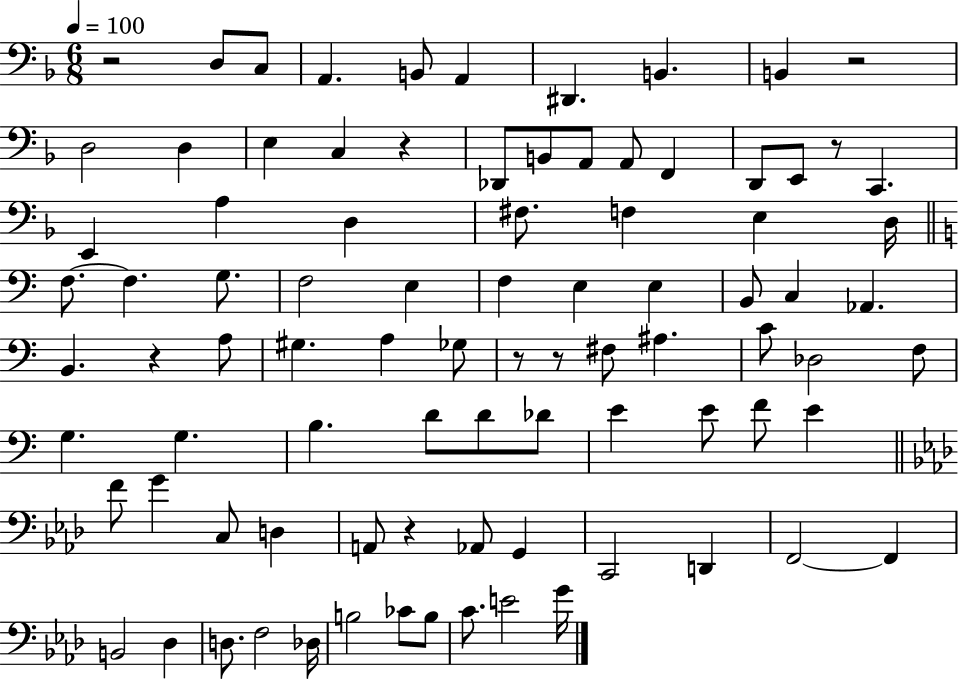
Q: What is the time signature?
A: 6/8